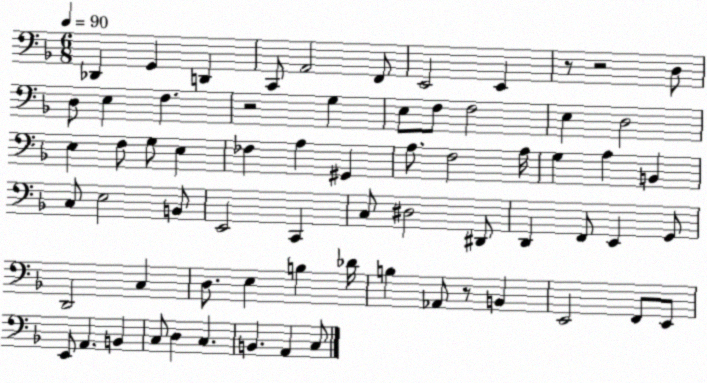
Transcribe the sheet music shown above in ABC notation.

X:1
T:
M:6/8
L:1/8
Q:1/4=90
K:F clef=bass
_D,,2 G,,2 =D,,2 | C,, A,,4 F,, | E,,4 E,,2 | z z4 D, |
D, E,2 F,3 | z4 G,2 | E, F, F,4 | E,2 D,4 |
E,2 F, G, E,2 | _F,2 A,2 ^G,,2 | A,3/2 F,4 A,/2 | G,2 A,2 =B,,2 |
C, E,4 =B,, | E,,4 C,,2 | C, ^D,4 ^D,, | D,,2 F,, E,,2 G,, |
D,,4 C,2 | D,3/2 E,2 =B,2 _D/2 | =B,2 _A,, z =B,,2 | E,,4 F,, E,, |
E,, A,,3 =B,,2 | C, D,2 C,3 | =B,,3 A,,2 C, |]